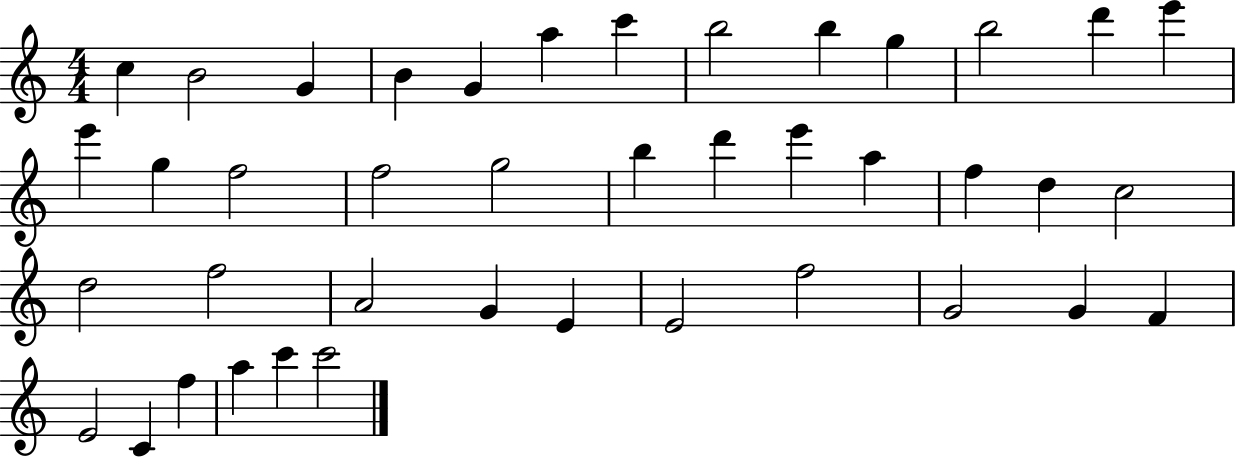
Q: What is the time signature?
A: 4/4